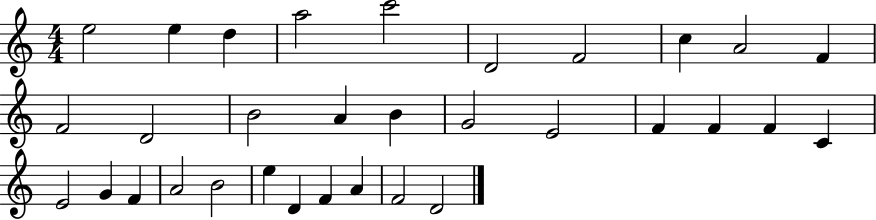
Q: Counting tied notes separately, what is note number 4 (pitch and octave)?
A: A5